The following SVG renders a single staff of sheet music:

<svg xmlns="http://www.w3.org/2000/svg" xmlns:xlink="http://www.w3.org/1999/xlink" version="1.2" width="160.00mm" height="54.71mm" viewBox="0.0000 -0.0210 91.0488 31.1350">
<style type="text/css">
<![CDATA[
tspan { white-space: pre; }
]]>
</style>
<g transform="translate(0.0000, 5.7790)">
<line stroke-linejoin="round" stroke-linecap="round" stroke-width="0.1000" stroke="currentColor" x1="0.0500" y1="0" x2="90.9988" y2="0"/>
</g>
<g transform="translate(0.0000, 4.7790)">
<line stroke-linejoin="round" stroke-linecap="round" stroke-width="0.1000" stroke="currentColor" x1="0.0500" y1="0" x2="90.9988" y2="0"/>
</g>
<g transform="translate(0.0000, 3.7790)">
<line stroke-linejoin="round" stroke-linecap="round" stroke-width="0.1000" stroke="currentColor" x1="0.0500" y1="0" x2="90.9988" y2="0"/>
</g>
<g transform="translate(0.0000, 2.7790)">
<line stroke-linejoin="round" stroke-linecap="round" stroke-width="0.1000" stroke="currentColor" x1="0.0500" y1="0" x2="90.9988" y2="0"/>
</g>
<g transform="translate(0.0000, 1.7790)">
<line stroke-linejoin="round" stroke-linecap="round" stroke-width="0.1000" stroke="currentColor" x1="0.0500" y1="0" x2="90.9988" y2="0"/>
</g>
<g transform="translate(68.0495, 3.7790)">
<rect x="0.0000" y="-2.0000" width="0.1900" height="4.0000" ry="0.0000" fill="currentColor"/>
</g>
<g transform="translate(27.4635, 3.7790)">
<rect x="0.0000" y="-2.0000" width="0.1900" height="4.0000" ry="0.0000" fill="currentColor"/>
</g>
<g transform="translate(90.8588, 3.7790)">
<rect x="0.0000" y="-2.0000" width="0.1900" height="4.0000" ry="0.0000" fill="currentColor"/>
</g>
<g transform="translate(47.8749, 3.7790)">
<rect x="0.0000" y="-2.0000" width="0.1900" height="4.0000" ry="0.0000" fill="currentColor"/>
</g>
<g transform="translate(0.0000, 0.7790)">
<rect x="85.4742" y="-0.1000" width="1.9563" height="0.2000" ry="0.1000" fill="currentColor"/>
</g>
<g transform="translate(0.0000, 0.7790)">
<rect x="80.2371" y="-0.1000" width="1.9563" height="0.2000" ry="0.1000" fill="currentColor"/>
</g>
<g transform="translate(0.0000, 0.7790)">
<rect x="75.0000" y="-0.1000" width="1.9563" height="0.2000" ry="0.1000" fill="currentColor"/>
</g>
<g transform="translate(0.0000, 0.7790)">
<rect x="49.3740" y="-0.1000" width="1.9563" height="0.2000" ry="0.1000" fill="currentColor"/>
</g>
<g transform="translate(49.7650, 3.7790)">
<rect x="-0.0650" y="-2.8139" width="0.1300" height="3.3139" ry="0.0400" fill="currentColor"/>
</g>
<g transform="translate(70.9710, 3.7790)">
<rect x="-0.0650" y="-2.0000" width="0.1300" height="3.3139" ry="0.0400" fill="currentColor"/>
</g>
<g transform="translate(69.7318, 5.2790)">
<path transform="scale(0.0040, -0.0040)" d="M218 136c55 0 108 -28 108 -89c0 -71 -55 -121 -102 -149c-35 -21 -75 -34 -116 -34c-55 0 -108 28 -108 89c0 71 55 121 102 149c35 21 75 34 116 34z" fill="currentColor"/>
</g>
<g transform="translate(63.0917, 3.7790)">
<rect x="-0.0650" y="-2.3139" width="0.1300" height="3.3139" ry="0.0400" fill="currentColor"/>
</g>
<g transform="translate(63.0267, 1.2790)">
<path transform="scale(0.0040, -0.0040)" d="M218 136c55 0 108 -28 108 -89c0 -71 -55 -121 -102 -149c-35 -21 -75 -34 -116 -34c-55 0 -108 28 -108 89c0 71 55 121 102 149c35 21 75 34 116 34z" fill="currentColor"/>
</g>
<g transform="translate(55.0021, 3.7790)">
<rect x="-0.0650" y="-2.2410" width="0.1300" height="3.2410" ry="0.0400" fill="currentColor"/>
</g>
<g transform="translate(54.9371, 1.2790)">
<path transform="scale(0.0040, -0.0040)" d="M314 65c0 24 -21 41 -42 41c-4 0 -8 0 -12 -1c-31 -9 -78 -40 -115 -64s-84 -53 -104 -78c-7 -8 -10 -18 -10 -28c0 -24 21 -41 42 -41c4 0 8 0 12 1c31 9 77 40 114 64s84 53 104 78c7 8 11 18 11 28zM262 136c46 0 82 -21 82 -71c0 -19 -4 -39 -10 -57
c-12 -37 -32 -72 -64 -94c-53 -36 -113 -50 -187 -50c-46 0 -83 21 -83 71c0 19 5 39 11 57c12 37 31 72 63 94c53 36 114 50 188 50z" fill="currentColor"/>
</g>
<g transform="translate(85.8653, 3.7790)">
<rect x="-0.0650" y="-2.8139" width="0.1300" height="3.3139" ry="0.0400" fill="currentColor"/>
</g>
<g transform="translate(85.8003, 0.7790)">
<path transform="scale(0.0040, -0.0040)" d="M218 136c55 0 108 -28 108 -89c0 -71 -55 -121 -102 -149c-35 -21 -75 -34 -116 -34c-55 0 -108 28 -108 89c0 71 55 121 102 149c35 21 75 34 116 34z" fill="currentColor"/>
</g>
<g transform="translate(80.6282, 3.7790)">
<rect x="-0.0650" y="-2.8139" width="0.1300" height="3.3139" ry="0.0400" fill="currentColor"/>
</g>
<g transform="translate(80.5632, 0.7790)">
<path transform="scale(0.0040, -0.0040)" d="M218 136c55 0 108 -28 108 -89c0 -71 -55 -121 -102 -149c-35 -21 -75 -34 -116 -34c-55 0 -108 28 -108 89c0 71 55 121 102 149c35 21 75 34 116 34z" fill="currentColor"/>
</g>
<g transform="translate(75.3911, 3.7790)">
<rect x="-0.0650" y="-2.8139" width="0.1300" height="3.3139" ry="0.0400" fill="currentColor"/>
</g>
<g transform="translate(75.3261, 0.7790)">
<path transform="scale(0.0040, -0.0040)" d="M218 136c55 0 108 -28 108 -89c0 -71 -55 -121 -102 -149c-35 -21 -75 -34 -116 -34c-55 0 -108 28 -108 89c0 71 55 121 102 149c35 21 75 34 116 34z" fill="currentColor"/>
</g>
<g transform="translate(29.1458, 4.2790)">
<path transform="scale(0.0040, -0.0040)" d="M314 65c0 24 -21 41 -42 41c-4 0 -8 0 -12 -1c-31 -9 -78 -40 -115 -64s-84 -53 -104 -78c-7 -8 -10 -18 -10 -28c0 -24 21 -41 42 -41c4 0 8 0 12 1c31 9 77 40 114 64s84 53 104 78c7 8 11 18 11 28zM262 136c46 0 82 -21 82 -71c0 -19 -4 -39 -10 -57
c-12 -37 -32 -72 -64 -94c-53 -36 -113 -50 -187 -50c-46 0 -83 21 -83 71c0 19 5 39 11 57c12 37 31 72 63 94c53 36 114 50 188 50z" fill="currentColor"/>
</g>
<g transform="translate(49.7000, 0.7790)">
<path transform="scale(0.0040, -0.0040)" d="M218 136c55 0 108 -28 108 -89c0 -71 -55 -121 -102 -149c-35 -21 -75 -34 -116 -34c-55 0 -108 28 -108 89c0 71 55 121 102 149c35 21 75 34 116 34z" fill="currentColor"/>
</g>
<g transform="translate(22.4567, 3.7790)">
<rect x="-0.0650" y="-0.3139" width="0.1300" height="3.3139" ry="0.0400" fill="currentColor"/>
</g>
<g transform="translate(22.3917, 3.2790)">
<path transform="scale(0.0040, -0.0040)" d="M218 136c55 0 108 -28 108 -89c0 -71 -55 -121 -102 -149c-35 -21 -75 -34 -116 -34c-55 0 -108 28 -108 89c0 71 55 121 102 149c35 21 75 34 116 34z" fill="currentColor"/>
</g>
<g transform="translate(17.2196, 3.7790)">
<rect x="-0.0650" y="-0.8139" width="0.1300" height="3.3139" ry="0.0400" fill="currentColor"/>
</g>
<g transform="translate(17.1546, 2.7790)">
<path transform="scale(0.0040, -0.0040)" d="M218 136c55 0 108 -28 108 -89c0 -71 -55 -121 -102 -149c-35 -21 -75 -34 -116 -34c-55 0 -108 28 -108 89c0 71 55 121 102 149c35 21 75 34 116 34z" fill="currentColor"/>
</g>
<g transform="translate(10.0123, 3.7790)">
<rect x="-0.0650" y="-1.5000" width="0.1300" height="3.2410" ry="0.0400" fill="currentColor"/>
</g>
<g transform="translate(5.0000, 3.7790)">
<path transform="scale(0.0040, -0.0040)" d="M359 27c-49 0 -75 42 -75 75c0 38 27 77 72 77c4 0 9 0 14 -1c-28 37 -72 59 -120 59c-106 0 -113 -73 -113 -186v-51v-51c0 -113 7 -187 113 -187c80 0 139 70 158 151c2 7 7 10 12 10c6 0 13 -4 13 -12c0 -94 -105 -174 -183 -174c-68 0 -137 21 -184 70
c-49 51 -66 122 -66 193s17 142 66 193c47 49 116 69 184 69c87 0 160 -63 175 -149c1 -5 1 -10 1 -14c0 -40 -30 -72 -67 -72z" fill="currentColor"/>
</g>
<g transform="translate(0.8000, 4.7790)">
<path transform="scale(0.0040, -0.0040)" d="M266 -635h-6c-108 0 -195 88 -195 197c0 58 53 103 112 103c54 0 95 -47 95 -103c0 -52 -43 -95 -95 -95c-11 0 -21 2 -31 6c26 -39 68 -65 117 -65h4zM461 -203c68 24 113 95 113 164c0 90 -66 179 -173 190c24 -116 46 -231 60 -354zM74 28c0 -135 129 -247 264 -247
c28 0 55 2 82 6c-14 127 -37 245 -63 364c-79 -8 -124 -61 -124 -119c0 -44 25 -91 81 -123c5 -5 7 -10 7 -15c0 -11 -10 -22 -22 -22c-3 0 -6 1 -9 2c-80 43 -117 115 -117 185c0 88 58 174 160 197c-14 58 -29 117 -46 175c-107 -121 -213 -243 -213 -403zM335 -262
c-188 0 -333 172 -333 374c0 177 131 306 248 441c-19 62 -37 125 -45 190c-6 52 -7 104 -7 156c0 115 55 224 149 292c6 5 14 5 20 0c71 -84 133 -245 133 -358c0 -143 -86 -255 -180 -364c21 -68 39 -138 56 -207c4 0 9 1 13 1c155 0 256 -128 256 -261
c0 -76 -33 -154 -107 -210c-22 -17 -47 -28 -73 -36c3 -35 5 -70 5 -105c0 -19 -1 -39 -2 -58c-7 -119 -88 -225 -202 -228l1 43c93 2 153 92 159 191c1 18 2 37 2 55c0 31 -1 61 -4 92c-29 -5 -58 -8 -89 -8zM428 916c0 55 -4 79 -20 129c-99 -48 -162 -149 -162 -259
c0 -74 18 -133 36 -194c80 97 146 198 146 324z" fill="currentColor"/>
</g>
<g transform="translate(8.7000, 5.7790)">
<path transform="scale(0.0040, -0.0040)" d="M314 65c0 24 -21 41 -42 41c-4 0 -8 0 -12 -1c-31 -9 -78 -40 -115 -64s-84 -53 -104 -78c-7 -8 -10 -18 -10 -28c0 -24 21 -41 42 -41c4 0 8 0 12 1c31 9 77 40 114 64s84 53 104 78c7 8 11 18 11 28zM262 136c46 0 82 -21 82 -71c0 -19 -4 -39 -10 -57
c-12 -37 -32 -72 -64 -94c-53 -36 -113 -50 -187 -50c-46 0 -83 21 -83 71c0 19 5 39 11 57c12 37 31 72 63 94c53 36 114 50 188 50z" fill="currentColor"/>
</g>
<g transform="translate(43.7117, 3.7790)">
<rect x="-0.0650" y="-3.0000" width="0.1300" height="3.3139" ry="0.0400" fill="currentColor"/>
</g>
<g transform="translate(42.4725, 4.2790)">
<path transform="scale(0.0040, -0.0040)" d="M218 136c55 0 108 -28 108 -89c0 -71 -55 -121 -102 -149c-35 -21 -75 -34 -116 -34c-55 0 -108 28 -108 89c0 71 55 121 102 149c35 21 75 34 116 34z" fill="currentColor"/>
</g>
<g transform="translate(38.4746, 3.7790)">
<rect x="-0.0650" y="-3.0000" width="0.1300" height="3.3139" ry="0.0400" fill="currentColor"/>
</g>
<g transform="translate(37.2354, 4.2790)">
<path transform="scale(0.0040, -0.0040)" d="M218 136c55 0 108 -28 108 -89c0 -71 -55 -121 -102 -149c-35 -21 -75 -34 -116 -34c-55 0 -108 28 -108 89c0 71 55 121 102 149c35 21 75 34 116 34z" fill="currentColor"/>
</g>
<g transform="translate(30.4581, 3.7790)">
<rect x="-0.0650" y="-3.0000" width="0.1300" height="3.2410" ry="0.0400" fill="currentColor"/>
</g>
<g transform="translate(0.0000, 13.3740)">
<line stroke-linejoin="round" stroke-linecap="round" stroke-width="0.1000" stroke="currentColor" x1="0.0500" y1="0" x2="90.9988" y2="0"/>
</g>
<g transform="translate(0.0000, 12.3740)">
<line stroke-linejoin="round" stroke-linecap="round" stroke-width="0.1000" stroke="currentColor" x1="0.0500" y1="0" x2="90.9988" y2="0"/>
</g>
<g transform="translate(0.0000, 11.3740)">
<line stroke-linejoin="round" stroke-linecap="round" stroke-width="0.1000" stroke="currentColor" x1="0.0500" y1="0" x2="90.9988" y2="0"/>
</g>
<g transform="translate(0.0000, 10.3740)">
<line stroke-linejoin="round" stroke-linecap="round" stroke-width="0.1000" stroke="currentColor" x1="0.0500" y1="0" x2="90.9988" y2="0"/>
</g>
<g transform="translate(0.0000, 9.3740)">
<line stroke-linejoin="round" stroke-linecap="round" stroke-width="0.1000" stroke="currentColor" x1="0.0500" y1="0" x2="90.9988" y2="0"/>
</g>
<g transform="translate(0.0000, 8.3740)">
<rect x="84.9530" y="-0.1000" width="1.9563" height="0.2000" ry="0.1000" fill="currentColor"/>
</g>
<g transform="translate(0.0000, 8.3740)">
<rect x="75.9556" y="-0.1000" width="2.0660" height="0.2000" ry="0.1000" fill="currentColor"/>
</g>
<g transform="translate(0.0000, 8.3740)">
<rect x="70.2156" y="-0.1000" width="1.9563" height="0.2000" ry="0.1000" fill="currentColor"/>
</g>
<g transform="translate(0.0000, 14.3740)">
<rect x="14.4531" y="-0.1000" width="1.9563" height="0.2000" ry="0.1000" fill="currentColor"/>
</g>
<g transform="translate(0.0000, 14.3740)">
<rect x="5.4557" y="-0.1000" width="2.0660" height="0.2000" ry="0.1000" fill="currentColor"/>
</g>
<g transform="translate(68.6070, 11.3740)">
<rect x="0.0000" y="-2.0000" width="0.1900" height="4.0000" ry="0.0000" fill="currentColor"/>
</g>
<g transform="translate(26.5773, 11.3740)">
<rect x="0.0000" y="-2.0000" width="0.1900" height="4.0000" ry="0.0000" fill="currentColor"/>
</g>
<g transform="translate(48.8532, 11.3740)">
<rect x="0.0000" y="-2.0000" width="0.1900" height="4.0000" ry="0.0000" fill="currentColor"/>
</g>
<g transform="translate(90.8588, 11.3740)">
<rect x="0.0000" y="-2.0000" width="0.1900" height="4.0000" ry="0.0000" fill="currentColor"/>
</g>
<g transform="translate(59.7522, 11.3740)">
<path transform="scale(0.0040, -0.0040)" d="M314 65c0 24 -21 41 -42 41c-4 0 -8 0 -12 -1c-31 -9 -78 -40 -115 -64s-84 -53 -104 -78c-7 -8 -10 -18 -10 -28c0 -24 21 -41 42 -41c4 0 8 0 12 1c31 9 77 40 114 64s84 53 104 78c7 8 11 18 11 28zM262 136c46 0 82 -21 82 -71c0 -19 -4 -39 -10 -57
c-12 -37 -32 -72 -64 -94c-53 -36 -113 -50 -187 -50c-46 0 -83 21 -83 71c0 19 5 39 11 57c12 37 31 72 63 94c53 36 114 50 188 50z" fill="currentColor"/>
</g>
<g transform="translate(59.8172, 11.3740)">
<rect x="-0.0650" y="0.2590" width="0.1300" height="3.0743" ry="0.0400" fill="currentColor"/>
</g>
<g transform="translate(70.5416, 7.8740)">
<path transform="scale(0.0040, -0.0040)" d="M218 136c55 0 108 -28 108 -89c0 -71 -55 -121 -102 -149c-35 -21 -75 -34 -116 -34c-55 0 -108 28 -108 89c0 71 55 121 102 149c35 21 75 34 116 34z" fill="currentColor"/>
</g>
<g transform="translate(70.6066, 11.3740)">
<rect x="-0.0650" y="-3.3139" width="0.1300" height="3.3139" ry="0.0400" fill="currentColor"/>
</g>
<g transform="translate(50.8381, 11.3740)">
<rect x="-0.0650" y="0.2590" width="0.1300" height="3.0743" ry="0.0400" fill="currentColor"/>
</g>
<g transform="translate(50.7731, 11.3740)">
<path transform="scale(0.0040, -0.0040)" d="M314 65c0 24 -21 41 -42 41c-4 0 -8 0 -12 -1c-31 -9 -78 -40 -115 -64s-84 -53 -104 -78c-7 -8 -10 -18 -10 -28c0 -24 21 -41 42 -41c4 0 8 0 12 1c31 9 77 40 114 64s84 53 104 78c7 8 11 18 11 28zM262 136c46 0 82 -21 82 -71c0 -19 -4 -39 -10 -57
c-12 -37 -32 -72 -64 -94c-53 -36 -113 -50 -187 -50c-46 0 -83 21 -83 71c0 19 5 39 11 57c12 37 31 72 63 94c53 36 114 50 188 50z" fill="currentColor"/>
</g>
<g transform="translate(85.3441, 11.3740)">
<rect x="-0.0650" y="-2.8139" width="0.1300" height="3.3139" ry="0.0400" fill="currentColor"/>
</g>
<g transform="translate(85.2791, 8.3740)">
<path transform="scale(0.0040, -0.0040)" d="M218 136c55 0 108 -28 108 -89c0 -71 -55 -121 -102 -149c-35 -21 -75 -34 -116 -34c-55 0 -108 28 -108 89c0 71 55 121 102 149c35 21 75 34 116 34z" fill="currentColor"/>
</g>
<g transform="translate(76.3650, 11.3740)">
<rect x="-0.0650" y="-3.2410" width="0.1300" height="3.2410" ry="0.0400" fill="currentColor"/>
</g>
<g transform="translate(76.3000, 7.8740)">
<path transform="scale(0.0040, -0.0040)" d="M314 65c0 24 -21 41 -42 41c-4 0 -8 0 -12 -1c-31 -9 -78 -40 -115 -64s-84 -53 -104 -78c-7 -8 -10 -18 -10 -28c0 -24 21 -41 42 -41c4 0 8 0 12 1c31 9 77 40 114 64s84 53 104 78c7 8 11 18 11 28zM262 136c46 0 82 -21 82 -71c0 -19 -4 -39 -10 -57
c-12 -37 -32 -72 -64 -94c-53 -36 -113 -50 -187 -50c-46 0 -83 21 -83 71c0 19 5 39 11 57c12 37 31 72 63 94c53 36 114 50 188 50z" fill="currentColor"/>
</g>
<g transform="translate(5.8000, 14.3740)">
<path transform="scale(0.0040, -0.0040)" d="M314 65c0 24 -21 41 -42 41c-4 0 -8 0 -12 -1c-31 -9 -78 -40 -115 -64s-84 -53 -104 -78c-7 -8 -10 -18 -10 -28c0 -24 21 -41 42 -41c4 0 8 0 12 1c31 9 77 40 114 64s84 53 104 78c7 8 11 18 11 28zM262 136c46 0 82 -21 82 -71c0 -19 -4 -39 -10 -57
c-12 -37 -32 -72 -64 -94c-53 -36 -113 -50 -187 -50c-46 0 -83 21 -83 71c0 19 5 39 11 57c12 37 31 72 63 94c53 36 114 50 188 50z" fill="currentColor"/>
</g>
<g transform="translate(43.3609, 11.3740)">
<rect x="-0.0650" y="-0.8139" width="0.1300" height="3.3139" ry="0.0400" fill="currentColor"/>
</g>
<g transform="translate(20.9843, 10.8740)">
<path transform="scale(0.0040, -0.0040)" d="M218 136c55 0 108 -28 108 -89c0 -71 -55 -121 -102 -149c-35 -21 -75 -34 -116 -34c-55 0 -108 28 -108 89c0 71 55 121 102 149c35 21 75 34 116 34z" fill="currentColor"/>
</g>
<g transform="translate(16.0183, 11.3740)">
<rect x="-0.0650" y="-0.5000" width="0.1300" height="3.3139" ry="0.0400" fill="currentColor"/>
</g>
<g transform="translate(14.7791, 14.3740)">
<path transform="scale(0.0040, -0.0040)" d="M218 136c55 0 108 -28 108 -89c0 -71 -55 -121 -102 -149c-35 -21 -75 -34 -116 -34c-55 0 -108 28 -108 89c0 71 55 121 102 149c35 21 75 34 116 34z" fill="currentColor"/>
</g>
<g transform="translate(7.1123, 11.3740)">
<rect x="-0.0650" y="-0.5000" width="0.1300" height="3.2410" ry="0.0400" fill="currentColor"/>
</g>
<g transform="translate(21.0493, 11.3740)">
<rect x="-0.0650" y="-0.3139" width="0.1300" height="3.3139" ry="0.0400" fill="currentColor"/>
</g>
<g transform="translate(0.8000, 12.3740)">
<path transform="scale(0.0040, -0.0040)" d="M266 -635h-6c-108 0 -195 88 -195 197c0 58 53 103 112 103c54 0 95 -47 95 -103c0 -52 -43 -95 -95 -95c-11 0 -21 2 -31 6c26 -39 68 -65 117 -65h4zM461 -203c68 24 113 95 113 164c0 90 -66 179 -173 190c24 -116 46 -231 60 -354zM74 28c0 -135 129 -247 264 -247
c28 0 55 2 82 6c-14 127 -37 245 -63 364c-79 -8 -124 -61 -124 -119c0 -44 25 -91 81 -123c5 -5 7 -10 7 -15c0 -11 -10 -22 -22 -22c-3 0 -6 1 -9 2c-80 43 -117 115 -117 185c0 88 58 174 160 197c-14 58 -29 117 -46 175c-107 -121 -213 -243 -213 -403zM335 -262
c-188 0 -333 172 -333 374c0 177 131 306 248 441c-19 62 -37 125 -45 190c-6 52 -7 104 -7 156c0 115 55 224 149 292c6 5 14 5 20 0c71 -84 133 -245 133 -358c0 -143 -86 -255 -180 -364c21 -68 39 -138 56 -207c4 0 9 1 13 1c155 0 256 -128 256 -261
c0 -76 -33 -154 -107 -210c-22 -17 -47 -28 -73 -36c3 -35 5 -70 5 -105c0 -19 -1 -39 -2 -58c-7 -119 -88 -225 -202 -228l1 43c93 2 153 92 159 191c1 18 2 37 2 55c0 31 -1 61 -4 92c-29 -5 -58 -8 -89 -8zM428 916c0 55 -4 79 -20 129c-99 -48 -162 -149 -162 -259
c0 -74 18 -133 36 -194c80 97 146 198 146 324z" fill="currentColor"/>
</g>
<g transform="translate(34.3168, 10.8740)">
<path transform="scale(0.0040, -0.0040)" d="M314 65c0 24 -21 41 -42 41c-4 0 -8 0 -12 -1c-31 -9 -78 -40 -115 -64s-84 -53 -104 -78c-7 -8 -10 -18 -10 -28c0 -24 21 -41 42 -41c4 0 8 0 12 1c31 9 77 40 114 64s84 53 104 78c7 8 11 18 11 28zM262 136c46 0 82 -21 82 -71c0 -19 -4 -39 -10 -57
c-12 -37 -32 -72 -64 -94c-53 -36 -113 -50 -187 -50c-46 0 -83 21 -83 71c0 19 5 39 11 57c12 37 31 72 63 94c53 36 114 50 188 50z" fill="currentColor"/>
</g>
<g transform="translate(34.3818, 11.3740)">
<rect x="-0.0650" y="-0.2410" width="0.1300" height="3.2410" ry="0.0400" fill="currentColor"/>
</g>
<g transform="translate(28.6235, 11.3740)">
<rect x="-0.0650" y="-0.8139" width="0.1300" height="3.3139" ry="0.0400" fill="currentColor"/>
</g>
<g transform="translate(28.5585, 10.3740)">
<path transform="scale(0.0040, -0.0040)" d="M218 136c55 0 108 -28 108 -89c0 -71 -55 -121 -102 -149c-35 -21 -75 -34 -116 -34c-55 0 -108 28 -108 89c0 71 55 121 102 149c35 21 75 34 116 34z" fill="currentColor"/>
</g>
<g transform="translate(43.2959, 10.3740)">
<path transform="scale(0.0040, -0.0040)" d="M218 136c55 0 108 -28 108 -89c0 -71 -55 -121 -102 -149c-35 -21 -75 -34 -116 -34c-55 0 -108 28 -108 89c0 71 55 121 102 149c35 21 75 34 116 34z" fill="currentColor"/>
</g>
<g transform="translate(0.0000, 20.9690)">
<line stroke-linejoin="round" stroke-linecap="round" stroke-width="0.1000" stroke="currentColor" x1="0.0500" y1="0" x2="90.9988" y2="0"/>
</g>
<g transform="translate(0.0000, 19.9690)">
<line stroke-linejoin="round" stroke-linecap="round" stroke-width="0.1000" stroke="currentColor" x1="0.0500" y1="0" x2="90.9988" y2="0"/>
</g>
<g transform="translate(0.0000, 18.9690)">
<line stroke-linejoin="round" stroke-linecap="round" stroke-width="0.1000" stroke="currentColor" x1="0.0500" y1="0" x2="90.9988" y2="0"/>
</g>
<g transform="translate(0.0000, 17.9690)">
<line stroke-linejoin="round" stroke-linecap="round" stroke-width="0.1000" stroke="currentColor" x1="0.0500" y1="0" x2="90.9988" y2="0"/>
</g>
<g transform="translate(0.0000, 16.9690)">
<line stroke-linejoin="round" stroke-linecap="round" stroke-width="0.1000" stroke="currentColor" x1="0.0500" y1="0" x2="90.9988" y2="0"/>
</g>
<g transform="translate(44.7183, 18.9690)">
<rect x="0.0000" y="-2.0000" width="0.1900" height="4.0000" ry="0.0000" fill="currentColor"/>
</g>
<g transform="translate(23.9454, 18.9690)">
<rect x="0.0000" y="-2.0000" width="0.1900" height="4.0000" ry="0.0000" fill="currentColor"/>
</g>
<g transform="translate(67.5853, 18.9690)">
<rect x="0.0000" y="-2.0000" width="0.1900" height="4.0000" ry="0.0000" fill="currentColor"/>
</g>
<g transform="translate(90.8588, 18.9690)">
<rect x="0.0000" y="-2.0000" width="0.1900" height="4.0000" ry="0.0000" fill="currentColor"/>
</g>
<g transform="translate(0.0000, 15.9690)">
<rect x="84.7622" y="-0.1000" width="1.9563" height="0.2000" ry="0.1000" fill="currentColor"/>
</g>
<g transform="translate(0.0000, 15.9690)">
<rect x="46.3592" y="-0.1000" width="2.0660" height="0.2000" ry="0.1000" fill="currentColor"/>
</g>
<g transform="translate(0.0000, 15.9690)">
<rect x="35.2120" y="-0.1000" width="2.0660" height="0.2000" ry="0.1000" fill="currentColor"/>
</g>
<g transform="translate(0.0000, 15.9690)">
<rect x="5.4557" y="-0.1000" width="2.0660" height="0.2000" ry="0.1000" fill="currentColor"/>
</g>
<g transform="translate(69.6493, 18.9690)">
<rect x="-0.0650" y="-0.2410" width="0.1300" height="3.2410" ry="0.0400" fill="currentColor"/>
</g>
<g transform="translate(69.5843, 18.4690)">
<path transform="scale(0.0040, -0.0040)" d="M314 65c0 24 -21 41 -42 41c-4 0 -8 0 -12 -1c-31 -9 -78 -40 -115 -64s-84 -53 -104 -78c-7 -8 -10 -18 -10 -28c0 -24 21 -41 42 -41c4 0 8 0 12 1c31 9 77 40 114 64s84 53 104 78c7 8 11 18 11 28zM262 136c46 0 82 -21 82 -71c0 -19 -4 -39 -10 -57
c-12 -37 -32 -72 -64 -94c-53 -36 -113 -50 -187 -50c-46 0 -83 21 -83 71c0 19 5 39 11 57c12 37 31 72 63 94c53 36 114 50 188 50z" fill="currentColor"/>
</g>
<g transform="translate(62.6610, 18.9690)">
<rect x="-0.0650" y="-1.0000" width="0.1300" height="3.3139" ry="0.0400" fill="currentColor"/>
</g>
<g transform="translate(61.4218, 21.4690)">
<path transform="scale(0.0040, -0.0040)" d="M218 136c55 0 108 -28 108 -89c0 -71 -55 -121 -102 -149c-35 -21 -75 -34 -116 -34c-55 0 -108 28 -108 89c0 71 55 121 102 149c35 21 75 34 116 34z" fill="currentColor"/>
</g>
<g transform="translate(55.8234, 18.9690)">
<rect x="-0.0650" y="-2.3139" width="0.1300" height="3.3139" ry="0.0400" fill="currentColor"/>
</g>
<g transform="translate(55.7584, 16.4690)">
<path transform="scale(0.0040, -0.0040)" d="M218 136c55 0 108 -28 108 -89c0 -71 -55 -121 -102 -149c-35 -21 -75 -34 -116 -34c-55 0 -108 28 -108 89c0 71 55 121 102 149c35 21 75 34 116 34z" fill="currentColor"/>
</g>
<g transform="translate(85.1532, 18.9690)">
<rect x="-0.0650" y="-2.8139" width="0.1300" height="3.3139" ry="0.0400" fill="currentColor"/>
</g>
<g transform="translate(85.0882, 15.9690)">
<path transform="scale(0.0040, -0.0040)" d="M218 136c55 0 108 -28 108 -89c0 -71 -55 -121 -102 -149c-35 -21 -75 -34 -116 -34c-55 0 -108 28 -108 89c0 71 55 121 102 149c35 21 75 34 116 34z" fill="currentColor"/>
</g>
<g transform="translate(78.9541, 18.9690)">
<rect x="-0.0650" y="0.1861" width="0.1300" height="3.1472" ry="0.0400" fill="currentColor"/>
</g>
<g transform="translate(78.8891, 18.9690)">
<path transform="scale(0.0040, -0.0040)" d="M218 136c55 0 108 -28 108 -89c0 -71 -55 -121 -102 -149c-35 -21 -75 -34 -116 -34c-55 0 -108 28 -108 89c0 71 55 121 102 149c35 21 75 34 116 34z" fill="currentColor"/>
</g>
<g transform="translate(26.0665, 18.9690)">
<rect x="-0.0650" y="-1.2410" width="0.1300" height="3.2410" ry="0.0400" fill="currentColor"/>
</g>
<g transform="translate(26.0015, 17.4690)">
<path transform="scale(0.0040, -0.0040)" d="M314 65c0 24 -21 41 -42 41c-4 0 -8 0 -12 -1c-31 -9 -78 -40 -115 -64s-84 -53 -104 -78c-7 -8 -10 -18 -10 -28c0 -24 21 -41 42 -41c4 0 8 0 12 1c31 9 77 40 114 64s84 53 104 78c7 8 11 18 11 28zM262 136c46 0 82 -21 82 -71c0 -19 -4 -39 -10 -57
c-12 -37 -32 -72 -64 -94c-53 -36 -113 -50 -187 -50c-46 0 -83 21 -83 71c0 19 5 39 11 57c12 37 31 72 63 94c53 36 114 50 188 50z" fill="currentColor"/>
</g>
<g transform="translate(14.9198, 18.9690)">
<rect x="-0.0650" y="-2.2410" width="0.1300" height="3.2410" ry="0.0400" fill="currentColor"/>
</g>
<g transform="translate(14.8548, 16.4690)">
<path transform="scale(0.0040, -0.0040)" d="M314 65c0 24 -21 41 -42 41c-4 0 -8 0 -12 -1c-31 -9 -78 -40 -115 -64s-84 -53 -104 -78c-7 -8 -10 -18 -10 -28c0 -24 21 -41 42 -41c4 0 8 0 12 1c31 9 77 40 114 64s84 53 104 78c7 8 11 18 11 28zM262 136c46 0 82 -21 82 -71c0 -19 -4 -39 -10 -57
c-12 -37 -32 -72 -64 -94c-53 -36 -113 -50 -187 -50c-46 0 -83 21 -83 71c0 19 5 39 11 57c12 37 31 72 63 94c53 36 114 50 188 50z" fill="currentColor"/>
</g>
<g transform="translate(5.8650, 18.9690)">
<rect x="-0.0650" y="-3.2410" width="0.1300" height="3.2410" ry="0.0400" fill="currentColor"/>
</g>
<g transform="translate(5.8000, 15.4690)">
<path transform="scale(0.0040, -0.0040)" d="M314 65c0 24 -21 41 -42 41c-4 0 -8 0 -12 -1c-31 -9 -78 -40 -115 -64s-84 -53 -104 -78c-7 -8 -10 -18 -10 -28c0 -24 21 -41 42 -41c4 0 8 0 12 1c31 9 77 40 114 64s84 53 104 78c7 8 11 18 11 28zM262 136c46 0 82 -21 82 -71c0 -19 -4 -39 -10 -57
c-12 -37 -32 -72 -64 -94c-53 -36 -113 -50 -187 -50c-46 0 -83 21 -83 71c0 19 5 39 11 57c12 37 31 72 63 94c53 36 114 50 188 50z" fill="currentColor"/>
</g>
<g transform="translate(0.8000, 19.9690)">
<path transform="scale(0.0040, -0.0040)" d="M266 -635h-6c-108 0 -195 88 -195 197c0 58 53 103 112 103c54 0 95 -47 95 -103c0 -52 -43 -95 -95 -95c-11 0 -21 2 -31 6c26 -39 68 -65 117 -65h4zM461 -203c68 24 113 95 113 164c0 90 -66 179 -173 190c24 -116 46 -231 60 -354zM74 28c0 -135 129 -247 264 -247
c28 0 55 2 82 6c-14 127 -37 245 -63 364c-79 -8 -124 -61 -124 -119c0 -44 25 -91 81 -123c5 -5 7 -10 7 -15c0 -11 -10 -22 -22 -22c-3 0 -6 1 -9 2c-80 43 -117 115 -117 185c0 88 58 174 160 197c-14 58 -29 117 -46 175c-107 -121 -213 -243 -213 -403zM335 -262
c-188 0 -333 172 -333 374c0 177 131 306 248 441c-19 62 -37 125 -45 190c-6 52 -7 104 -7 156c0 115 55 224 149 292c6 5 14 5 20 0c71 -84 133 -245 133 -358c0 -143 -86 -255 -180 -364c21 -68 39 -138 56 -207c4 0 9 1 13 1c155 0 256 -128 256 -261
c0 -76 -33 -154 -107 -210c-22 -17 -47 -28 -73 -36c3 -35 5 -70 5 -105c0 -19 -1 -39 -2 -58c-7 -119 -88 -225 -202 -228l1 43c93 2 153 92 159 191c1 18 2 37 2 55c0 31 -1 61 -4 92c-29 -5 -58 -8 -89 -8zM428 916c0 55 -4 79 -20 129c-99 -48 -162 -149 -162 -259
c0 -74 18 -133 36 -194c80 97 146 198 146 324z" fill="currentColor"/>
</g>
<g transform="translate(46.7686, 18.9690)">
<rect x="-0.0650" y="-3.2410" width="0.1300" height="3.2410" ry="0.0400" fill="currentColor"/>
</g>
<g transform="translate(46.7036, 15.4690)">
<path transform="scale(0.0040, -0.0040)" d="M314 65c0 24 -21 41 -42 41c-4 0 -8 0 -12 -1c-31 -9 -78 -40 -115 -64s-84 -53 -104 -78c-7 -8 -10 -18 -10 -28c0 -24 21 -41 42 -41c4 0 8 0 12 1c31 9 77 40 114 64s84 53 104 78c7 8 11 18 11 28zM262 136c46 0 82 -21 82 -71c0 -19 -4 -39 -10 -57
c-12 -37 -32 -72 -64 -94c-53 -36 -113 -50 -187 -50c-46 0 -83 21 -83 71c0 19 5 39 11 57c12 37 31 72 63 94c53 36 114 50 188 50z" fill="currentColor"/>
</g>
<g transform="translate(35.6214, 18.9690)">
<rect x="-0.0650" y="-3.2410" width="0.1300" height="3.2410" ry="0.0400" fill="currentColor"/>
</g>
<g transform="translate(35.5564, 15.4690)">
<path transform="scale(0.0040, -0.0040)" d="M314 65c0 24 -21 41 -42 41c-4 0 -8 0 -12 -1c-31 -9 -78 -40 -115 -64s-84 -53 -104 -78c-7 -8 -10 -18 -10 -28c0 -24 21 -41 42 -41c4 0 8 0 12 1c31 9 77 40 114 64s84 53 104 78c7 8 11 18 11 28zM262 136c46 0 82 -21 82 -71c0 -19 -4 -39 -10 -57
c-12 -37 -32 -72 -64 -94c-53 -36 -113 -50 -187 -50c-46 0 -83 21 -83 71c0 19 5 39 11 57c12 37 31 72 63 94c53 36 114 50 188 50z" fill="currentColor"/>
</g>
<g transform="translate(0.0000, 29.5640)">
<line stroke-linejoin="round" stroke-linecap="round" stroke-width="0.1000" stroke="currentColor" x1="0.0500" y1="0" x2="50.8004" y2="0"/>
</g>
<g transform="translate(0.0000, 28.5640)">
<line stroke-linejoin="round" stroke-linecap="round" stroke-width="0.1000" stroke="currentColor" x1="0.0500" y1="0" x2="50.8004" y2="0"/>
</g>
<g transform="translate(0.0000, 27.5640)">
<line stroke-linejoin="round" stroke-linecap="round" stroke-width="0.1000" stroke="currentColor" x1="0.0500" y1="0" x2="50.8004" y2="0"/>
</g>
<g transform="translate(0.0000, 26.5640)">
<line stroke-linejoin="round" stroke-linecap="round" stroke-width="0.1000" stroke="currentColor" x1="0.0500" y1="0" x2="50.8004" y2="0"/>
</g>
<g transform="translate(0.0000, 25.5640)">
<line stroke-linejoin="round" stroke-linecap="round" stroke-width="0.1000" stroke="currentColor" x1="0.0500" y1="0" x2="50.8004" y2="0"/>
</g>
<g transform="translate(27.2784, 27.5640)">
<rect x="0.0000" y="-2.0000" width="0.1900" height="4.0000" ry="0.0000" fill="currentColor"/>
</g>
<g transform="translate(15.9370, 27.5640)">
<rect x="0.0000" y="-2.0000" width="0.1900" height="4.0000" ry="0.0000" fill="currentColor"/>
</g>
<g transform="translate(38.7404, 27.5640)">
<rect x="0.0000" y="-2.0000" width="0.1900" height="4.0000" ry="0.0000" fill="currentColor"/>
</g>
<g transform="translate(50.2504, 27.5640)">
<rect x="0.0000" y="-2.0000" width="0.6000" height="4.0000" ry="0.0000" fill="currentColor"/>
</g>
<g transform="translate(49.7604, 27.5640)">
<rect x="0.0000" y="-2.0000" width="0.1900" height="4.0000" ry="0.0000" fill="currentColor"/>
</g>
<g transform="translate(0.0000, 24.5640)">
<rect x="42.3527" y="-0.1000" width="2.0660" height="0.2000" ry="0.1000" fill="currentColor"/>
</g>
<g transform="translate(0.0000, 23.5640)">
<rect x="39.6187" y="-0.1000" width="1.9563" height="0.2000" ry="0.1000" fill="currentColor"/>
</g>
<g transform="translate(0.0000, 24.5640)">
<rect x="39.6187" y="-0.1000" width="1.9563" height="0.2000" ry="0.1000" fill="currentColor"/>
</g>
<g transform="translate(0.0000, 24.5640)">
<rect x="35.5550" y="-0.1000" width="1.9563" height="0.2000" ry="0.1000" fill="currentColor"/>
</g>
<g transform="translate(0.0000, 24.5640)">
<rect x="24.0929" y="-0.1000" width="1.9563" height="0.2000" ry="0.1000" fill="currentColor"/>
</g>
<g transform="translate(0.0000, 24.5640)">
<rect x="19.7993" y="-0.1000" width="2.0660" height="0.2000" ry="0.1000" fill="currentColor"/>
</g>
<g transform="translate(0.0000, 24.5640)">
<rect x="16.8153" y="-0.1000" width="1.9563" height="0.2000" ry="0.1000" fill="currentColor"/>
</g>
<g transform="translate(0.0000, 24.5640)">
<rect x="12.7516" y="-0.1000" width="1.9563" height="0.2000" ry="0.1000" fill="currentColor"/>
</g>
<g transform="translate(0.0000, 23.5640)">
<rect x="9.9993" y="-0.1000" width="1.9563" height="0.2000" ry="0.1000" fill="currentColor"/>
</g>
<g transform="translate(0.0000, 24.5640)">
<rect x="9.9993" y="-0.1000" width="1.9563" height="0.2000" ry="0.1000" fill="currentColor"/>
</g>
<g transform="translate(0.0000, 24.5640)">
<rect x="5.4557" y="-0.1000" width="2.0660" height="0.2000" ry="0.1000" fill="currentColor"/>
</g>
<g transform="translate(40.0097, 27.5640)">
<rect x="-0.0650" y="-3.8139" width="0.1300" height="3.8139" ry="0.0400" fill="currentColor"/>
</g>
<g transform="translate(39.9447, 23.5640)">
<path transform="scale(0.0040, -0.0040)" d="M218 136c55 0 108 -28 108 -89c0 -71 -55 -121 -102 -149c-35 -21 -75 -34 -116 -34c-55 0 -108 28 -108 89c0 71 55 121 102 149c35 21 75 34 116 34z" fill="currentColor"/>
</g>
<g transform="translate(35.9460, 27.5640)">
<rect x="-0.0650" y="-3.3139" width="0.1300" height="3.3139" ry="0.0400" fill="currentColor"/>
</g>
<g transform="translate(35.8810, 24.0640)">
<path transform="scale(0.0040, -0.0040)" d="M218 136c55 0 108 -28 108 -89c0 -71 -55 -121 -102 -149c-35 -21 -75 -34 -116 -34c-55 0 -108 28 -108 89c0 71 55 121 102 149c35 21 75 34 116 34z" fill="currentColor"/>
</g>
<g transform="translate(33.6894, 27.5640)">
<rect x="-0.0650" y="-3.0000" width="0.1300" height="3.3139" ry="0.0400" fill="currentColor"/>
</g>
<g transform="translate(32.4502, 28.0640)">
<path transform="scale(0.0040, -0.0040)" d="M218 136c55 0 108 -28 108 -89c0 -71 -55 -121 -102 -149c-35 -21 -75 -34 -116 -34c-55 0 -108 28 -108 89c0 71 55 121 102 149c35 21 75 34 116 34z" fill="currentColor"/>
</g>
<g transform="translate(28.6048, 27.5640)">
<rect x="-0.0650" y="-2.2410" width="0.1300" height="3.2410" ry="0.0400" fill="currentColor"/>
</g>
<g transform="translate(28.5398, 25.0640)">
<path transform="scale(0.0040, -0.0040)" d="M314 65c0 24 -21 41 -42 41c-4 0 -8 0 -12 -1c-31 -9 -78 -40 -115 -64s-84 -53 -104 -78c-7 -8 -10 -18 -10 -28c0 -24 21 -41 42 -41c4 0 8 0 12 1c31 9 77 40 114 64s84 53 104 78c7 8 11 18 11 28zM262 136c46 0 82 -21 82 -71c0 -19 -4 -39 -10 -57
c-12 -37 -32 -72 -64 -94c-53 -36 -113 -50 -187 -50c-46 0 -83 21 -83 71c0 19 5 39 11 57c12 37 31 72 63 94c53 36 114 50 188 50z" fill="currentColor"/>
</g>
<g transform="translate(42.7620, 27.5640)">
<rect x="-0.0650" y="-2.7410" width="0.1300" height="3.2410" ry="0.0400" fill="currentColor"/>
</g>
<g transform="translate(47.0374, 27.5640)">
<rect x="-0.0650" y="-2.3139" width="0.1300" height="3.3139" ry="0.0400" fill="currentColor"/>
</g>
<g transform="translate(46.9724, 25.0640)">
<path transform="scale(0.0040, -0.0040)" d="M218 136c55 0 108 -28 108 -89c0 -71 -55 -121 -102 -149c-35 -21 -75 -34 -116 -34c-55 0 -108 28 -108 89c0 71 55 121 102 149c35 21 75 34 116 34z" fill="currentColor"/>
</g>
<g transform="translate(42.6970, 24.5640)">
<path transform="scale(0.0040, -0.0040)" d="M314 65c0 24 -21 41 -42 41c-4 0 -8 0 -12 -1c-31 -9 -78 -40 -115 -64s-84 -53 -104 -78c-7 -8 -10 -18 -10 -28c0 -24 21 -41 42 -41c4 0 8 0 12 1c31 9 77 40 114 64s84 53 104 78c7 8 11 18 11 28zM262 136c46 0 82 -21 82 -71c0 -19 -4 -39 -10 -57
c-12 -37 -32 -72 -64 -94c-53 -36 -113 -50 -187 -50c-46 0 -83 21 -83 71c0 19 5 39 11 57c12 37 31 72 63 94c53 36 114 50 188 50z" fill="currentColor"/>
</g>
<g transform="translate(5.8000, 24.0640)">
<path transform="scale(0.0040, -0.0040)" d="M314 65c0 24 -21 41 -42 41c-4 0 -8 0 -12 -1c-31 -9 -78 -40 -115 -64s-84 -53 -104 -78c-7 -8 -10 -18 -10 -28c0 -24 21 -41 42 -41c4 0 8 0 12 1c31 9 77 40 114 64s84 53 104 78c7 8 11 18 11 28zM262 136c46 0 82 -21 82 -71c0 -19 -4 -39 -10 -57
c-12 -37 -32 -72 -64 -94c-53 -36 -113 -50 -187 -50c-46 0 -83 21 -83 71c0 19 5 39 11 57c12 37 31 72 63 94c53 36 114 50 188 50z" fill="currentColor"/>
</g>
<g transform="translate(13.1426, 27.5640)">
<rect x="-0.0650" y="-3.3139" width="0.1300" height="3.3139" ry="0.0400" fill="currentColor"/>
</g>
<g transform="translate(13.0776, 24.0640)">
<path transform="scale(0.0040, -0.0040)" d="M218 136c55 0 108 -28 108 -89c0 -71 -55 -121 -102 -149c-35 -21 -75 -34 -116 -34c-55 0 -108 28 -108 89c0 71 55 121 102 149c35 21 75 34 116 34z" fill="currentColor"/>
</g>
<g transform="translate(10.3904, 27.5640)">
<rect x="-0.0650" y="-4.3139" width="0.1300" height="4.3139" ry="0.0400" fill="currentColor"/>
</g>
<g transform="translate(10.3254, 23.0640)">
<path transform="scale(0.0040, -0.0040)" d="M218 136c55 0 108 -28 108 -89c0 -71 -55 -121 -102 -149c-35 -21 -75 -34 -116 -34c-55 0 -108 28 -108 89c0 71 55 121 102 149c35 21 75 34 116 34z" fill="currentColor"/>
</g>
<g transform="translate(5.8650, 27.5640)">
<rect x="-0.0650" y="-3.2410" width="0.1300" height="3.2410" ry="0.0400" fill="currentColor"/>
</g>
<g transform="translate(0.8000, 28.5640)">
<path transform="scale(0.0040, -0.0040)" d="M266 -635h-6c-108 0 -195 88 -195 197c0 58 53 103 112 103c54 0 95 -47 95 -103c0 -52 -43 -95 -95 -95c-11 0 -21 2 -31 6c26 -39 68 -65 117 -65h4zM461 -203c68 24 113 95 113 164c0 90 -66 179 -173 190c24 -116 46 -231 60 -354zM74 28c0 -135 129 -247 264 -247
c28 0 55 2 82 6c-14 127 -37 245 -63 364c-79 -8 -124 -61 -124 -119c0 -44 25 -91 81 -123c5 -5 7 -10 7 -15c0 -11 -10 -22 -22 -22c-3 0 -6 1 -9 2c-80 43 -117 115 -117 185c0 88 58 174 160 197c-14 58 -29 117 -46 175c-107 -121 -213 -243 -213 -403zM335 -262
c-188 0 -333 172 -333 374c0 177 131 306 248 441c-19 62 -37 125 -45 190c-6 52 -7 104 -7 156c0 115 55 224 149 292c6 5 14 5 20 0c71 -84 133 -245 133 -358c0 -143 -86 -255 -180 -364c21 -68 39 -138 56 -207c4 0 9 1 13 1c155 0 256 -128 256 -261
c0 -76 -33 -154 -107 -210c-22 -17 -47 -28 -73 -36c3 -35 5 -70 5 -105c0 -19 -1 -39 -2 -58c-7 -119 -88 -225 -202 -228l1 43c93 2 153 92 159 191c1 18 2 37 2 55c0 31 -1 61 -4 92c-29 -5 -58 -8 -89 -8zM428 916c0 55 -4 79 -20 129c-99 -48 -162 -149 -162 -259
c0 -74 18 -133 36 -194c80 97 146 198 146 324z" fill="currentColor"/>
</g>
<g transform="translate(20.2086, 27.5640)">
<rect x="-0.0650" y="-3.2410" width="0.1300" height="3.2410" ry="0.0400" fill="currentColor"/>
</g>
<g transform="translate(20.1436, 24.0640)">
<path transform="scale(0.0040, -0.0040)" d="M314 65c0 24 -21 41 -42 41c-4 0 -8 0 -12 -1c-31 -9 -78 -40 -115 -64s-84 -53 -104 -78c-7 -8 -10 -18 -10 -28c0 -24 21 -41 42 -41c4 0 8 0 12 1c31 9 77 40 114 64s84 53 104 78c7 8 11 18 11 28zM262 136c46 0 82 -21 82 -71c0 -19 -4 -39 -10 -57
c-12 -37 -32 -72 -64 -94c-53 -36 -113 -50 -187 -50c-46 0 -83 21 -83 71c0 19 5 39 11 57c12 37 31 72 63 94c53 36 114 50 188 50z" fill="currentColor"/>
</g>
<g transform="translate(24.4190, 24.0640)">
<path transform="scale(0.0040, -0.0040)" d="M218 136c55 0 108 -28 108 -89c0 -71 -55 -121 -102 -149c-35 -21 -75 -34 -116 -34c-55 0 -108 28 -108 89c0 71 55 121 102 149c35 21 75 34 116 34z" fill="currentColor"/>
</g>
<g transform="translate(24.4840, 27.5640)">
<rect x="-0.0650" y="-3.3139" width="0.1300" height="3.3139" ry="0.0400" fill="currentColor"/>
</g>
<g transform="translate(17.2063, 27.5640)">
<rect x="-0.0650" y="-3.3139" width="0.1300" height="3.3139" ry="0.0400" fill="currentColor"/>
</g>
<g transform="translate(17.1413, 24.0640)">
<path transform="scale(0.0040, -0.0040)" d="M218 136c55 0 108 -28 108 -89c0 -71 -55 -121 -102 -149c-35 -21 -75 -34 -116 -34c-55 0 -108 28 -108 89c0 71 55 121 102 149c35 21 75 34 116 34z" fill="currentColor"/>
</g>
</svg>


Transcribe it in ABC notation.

X:1
T:
M:C
L:1/8
K:C
E4 d2 c2 | A4 A2 A2 | a2 g4 g2 | F2 a2 a2 a2 |
C4 C2 c2 | d2 c4 d2 | B4 B4 | b2 b4 a2 |
b4 g4 | e4 b4 | b4 g2 D2 | c4 B2 a2 |
b4 d'2 b2 | b2 b4 b2 | g4 A2 b2 | c'2 a4 g2 |]